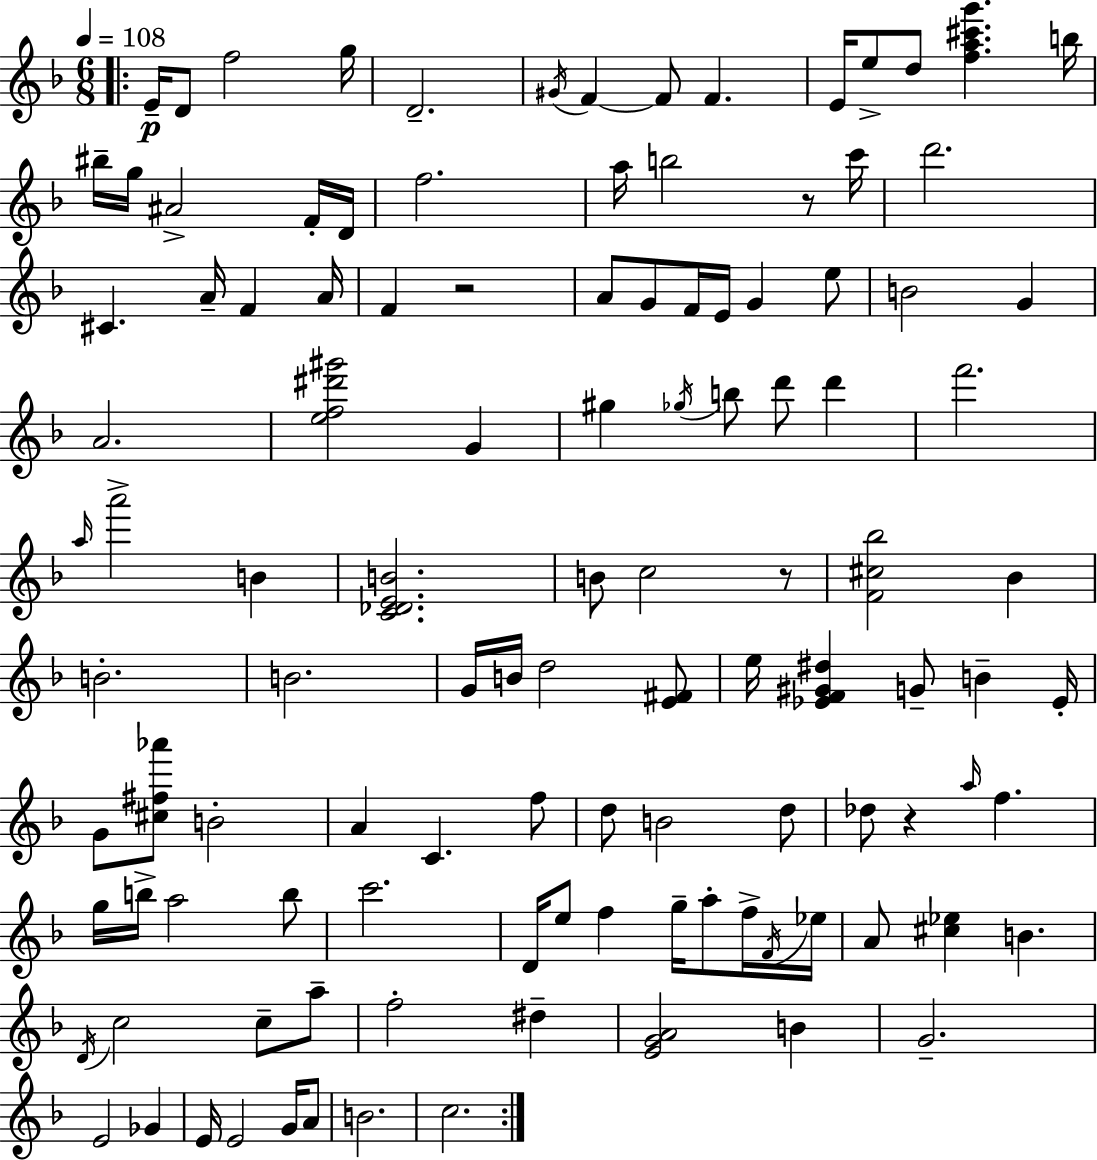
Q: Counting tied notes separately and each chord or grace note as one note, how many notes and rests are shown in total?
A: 114